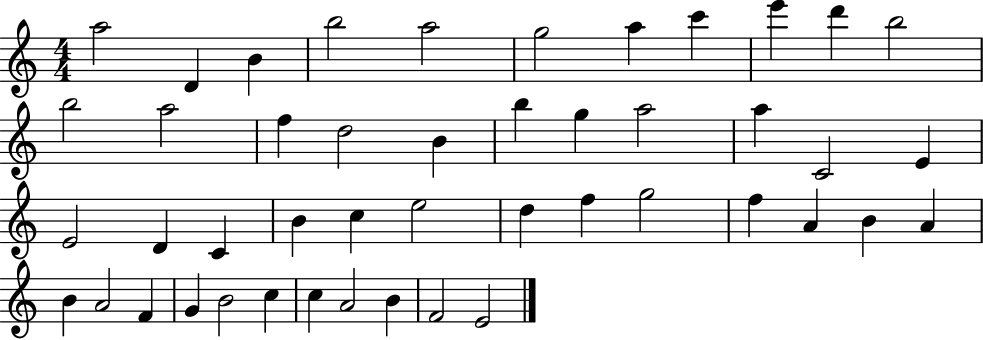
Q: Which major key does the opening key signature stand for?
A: C major